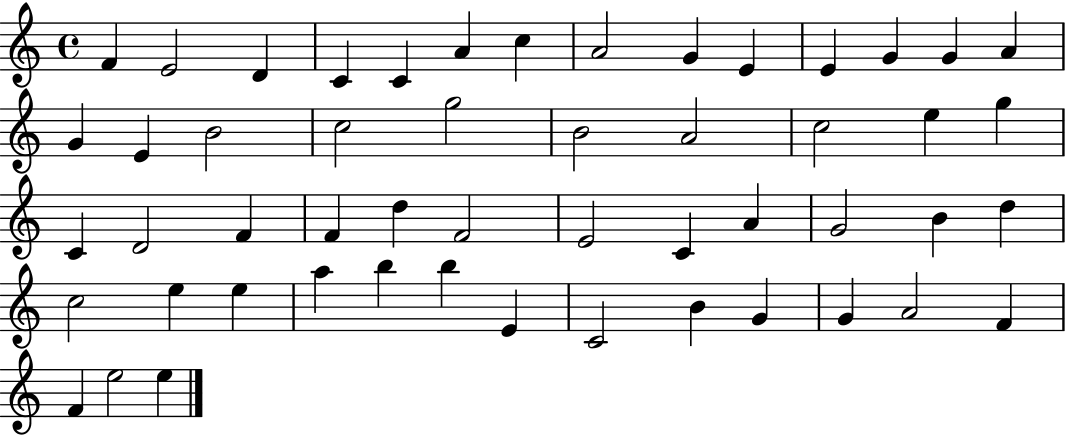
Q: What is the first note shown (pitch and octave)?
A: F4